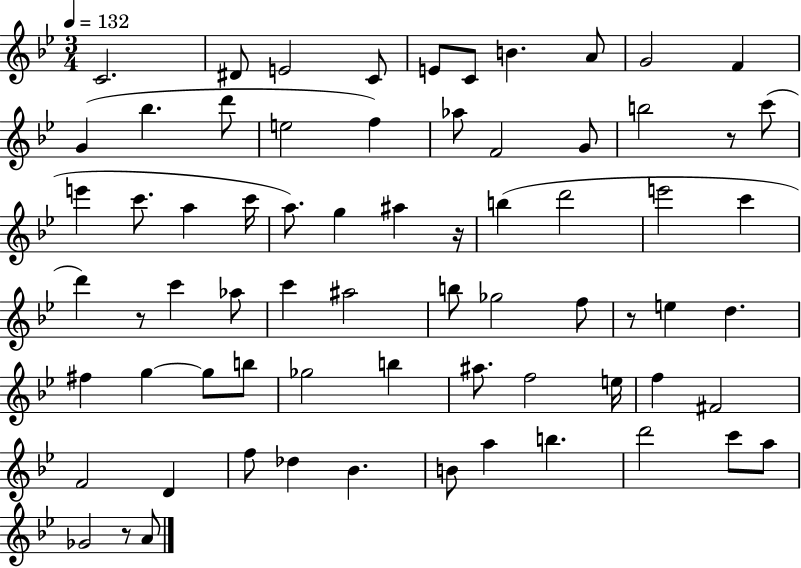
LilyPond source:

{
  \clef treble
  \numericTimeSignature
  \time 3/4
  \key bes \major
  \tempo 4 = 132
  c'2. | dis'8 e'2 c'8 | e'8 c'8 b'4. a'8 | g'2 f'4 | \break g'4( bes''4. d'''8 | e''2 f''4) | aes''8 f'2 g'8 | b''2 r8 c'''8( | \break e'''4 c'''8. a''4 c'''16 | a''8.) g''4 ais''4 r16 | b''4( d'''2 | e'''2 c'''4 | \break d'''4) r8 c'''4 aes''8 | c'''4 ais''2 | b''8 ges''2 f''8 | r8 e''4 d''4. | \break fis''4 g''4~ g''8 b''8 | ges''2 b''4 | ais''8. f''2 e''16 | f''4 fis'2 | \break f'2 d'4 | f''8 des''4 bes'4. | b'8 a''4 b''4. | d'''2 c'''8 a''8 | \break ges'2 r8 a'8 | \bar "|."
}